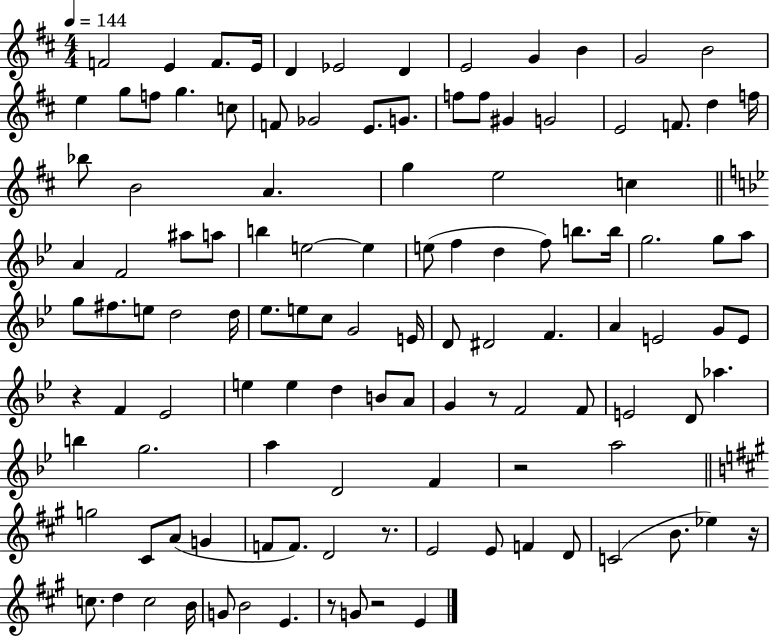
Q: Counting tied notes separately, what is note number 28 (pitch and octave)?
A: D5